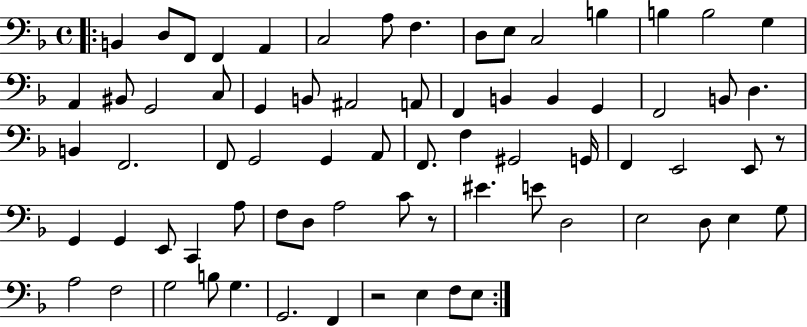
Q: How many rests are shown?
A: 3